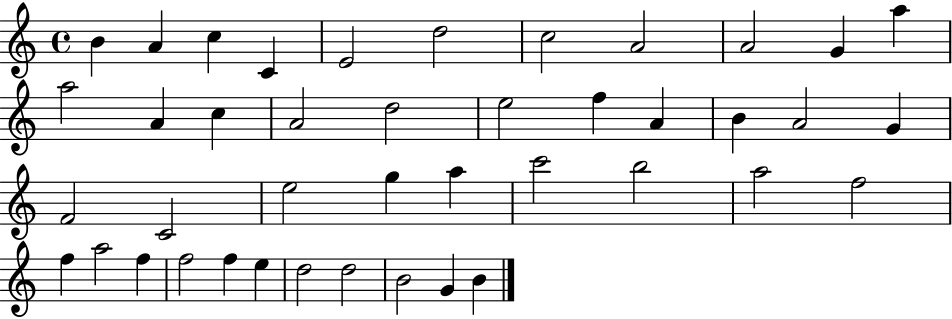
B4/q A4/q C5/q C4/q E4/h D5/h C5/h A4/h A4/h G4/q A5/q A5/h A4/q C5/q A4/h D5/h E5/h F5/q A4/q B4/q A4/h G4/q F4/h C4/h E5/h G5/q A5/q C6/h B5/h A5/h F5/h F5/q A5/h F5/q F5/h F5/q E5/q D5/h D5/h B4/h G4/q B4/q